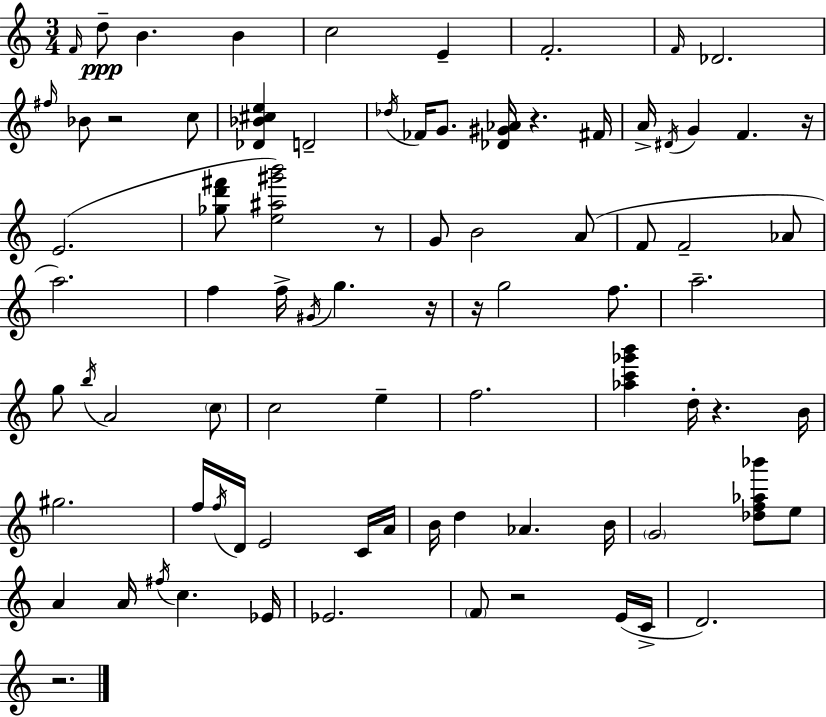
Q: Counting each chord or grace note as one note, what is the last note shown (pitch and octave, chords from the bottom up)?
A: D4